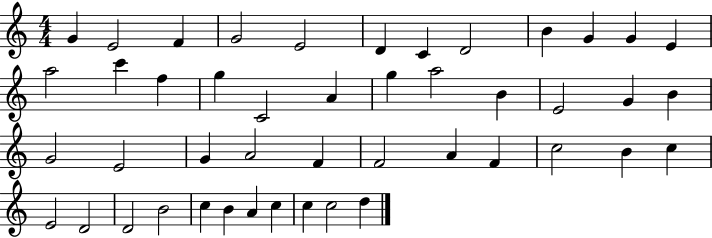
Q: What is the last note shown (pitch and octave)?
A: D5